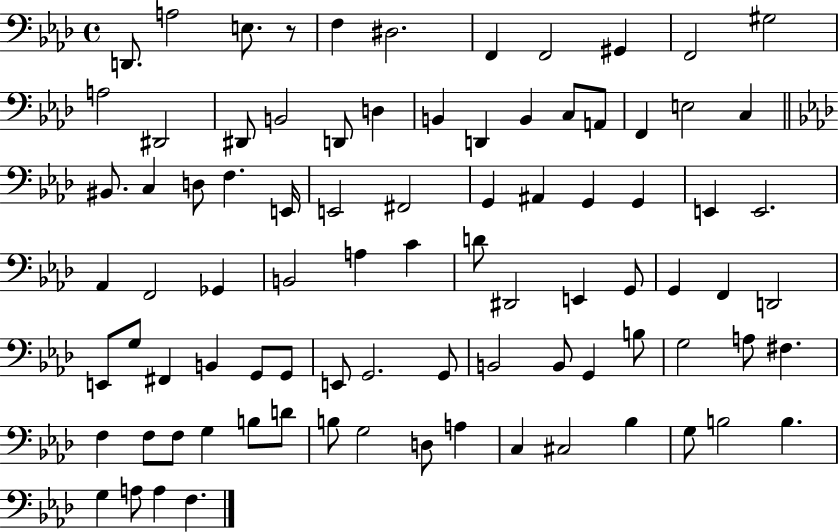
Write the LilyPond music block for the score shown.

{
  \clef bass
  \time 4/4
  \defaultTimeSignature
  \key aes \major
  d,8. a2 e8. r8 | f4 dis2. | f,4 f,2 gis,4 | f,2 gis2 | \break a2 dis,2 | dis,8 b,2 d,8 d4 | b,4 d,4 b,4 c8 a,8 | f,4 e2 c4 | \break \bar "||" \break \key f \minor bis,8. c4 d8 f4. e,16 | e,2 fis,2 | g,4 ais,4 g,4 g,4 | e,4 e,2. | \break aes,4 f,2 ges,4 | b,2 a4 c'4 | d'8 dis,2 e,4 g,8 | g,4 f,4 d,2 | \break e,8 g8 fis,4 b,4 g,8 g,8 | e,8 g,2. g,8 | b,2 b,8 g,4 b8 | g2 a8 fis4. | \break f4 f8 f8 g4 b8 d'8 | b8 g2 d8 a4 | c4 cis2 bes4 | g8 b2 b4. | \break g4 a8 a4 f4. | \bar "|."
}